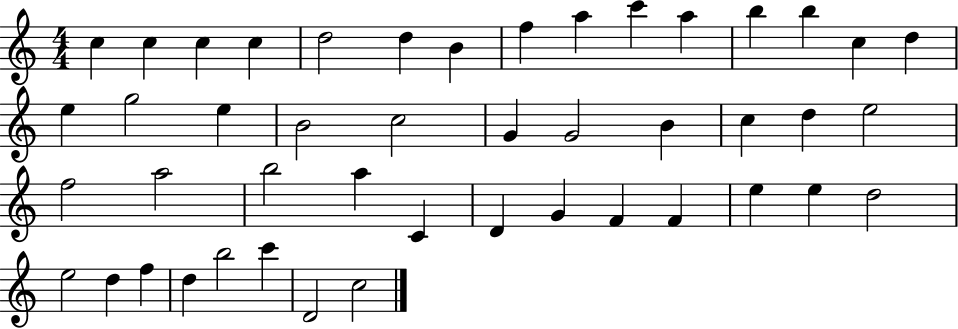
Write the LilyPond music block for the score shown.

{
  \clef treble
  \numericTimeSignature
  \time 4/4
  \key c \major
  c''4 c''4 c''4 c''4 | d''2 d''4 b'4 | f''4 a''4 c'''4 a''4 | b''4 b''4 c''4 d''4 | \break e''4 g''2 e''4 | b'2 c''2 | g'4 g'2 b'4 | c''4 d''4 e''2 | \break f''2 a''2 | b''2 a''4 c'4 | d'4 g'4 f'4 f'4 | e''4 e''4 d''2 | \break e''2 d''4 f''4 | d''4 b''2 c'''4 | d'2 c''2 | \bar "|."
}